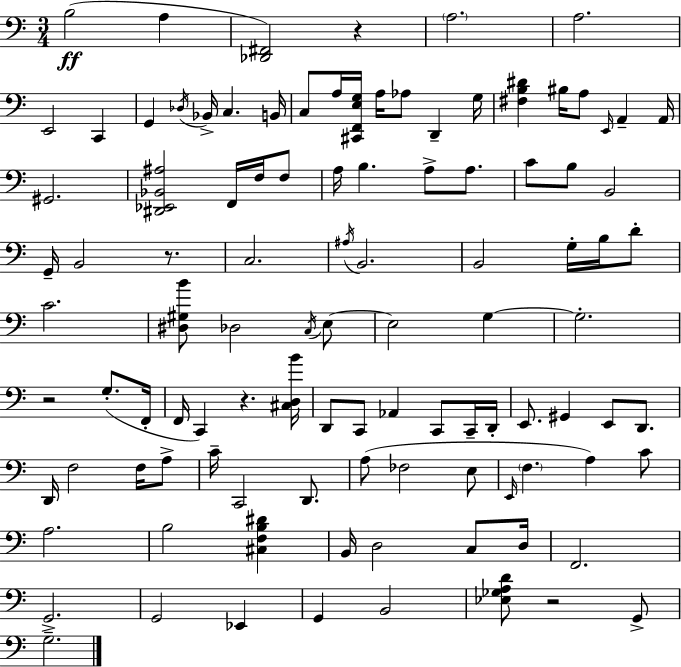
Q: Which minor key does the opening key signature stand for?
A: A minor